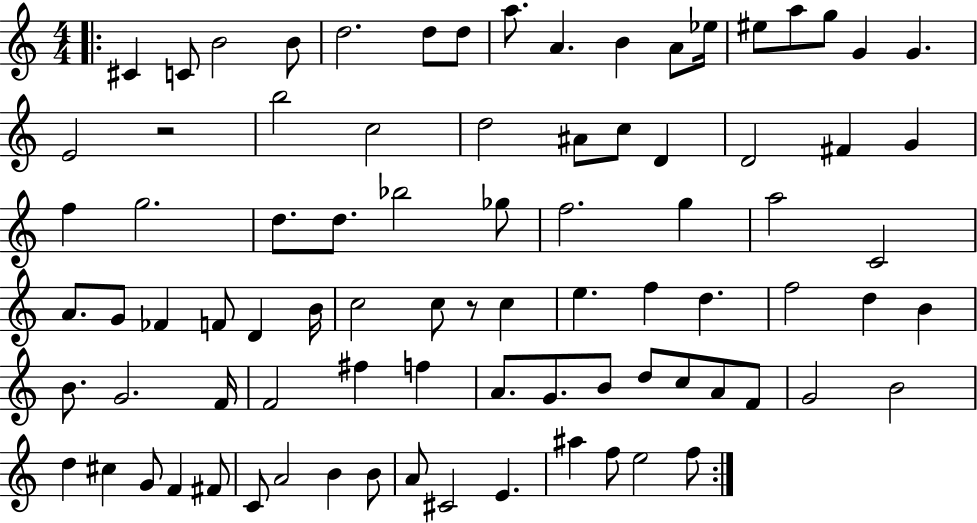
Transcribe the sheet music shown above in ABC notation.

X:1
T:
M:4/4
L:1/8
K:C
|: ^C2 =C B4 B | d6 d d | a3/2 A3 B2 A _e/2 | ^e a g G2 G3 |
E4 z4 | b4 c4 | d4 ^A c D2 | D4 ^F2 G2 |
f2 g6 | d3/2 d3/2 _b4 _g | f6 g2 | a4 C4 |
A3/2 G _F2 =F D2 B/2 | c4 c z c2 | e3 f2 d3 | f4 d2 B2 |
B3/2 G6 F/2 | F4 ^f2 =f2 | A3/2 G3/2 B d c A F | G4 B4 |
d2 ^c2 G F2 ^F | C A4 B2 B | A ^C4 E3 | ^a2 f e4 f :|